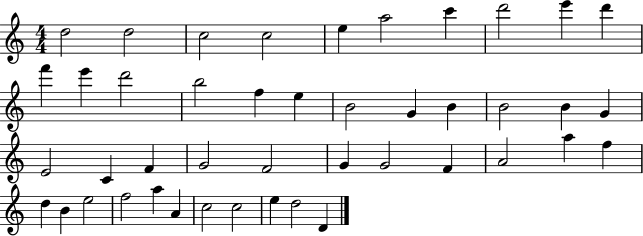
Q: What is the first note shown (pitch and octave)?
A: D5